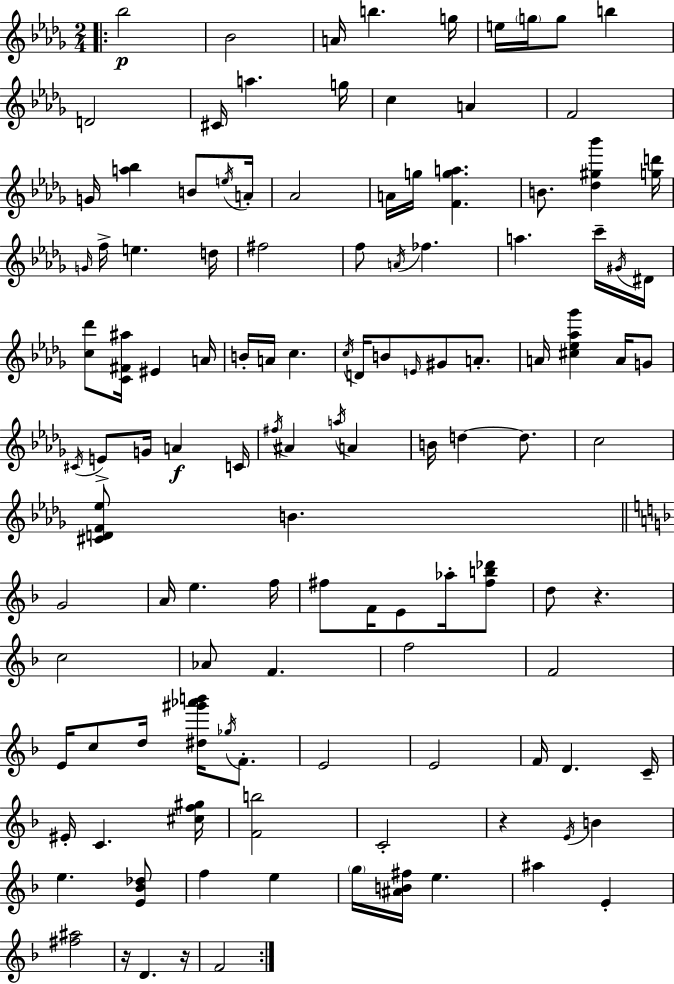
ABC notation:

X:1
T:
M:2/4
L:1/8
K:Bbm
|: !p!b4 | B4 | =A/2 =b3 =g/2 | =e/2 =g/2 =g =b2 |
=D4 | ^C/2 =a3 =g/2 | c2 =A2 | F4 |
=G/2 [=ab]2 =B {/=e/2} .=A/2 | A4 | =A/2 =g/2 [F=g=a]3 | =B3/2 [d^g_b']2 [=g=d']/2 |
{=G/2} !accent!f/2 =e3 =d/2 | ^f4 | f {/=A/2} _f3 | =a3 !tenuto!c'/2 {/^G/2} ^D/2 |
[cd'] [C^F^a]/2 ^E2 =A/2 | .=B/2 =A/2 c3 | {/c/2} =D/2 =B {=E/2} ^G .=A3/2 | =A/2 [^ce_ag']2 =A/2 =G |
{/^C/2} !accent!=E =G/2 !f!=A2 =C/2 | {/^f/2} ^A2 {/=a/2} =A2 | =B/2 =d2- =d3/2 | c4 |
[^C=DFe] =B3 ||
K:F
G4 | A/2 e3 f/2 | ^f =F/2 E ._a/2 [^f=b_d'] | d z3 |
c4 | _A F3 | f4 | F4 |
E/2 c d/2 [^d^g'_a'=b']/2 {/_g/2} .F3/2 | E4 | E4 | F/2 D3 !tenuto!C/2 |
.^E/2 C3 [^cf^g]/2 | [F=b]4 | .C4 | z2 {/E/2} =B2 |
e3 [EB_d] | f2 e2 | g/2 [^A=B^f]/2 e3 | ^a2 .E2 |
[^f^a]4 | z/2 D3 z/2 | F4 :|